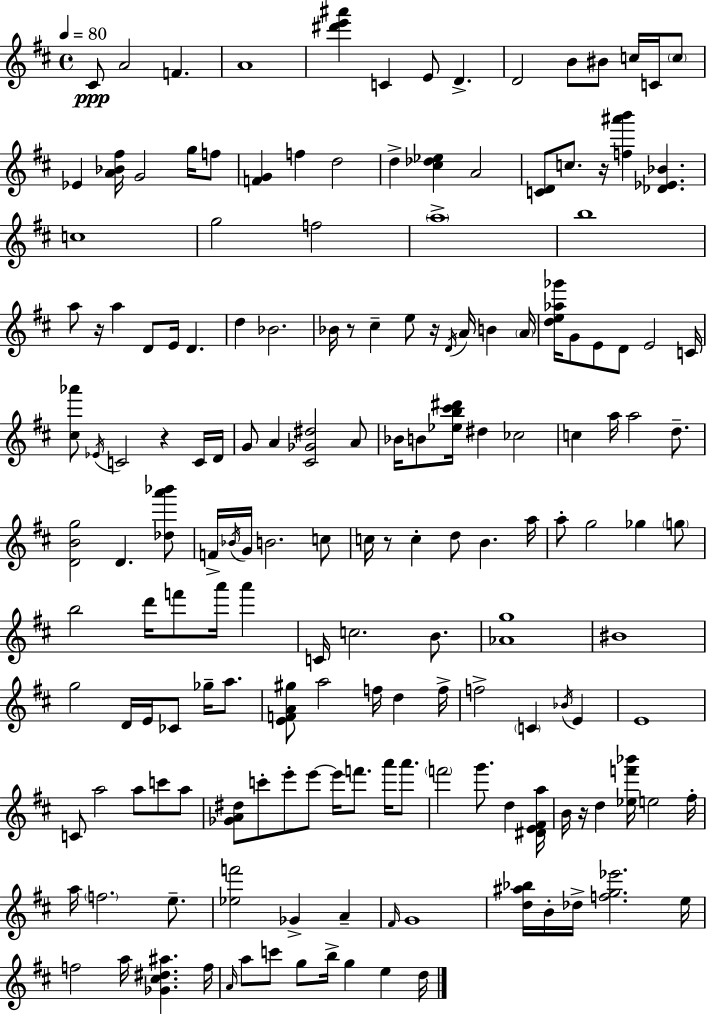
X:1
T:
M:C
L:1/8
Q:1/4=80
K:D
!ppp!C A4 =F3 | A8 | [^d'e'^a']2 =C2 E !accent!=D3 | D4 B ^B =c/2 =C/2 =c |
_E2 [A_Bf]/2 G4 g/2 =f | [=FG]2 =f2 d4 | !accent!d2 [c_d_e]2 A4 | [=CD] =c3/2 z/2 [=f^a'b']2 [_D_E_B]3 |
=c8 | g4 =f4 | !accent!a8 | b8 |
a z/2 a2 D E/2 D3 | d2 _B6 | _B/2 z !tenuto!c2 e z/2 {/D/2} A/2 =B2 A/2 | [de_a_g']/2 =G E D E4 =C/2 |
[c_a'] {/_E/2} =C4 z2 =C/2 D/2 | G A2 [C_G^d]4 A | _B/2 =B [_e=bc'^d']/2 ^d2 _c4 | =c2 a/2 a4 !tenuto!d3/2 |
[DBg]4 D3 [_da'_b'] | !accent!=F/2 {/_B/2} G/2 =B6 =c | =c/2 z .=c2 d B3 a/2 | .a g4 _g2 =g |
b4 d'/2 =f' a'/2 a'2 | =C/2 =c6 B3/2 | [_Ag]8 | ^B8 |
g4 D/2 E/2 _C !tenuto!_g/2 a3/2 | [E=FA^g] a4 =f/2 d2 !accent!=f/2 | !accent!=f4 =C2 {/_B/2} E2 | E8 |
=C a4 a =c' a | [_GA^d] .=c' .e' e'- e'/2 =f'3/2 a'/2 a'3/2 | =f'4 g'3/2 d2 [^DE^Fa]/2 | B/2 z/2 d2 [_e=f'_b']/2 =e4 .^f/2 |
a/2 =f6 !tenuto!e3/2 | [_e=f']4 !accent!_G2 !tenuto!A2 | {F/2} G8 | [d^a_b]/2 .=B/2 !accent!_d/2 [=fg_e']6 =e/2 |
=f4 a/2 [_Gc^d^a]3 =f/2 | {A/2} a =c' g !accent!b/2 g2 e2 d/2 |]